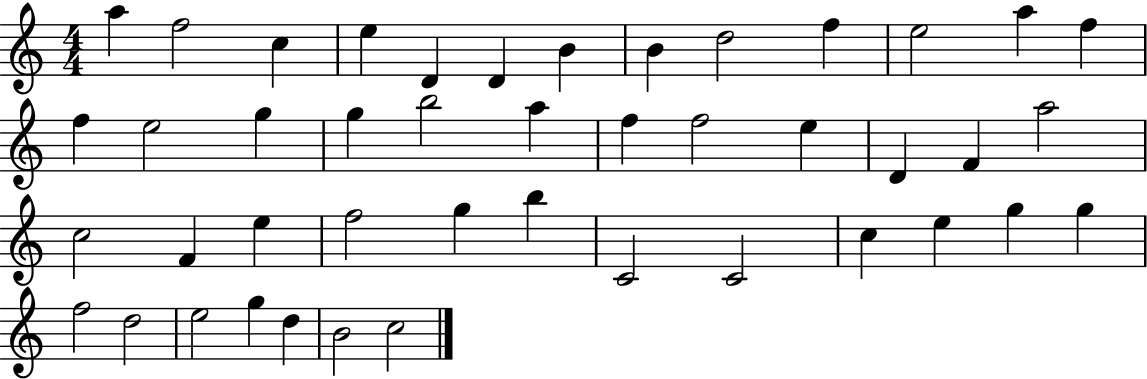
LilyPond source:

{
  \clef treble
  \numericTimeSignature
  \time 4/4
  \key c \major
  a''4 f''2 c''4 | e''4 d'4 d'4 b'4 | b'4 d''2 f''4 | e''2 a''4 f''4 | \break f''4 e''2 g''4 | g''4 b''2 a''4 | f''4 f''2 e''4 | d'4 f'4 a''2 | \break c''2 f'4 e''4 | f''2 g''4 b''4 | c'2 c'2 | c''4 e''4 g''4 g''4 | \break f''2 d''2 | e''2 g''4 d''4 | b'2 c''2 | \bar "|."
}